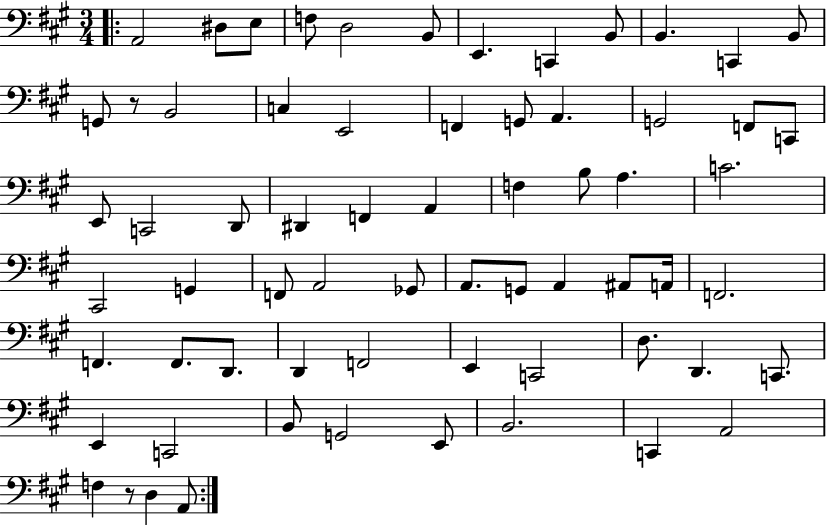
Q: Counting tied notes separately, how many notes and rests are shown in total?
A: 66